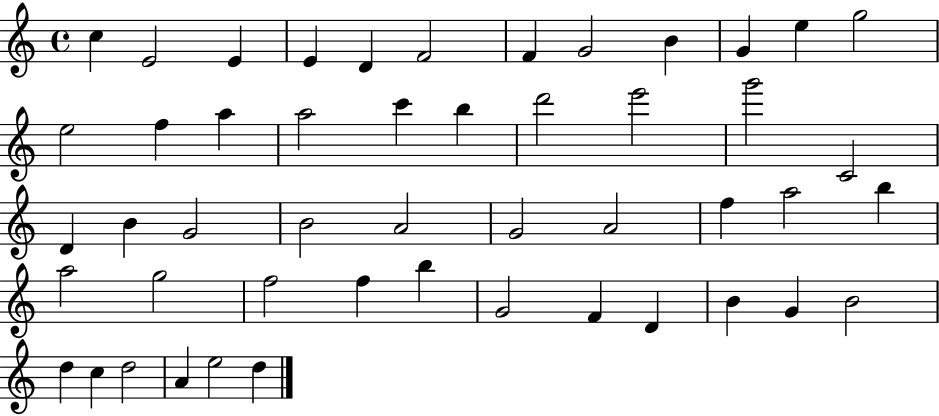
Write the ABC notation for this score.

X:1
T:
M:C
L:1/8
K:C
c2 E4 E2 | E2 D2 F4 | F2 G4 B2 | G2 e2 g4 |
e4 f2 a2 | a4 c'2 b2 | d'4 e'4 | g'4 C4 |
D2 B2 G4 | B4 A4 | G4 A4 | f2 a4 b2 |
a4 g4 | f4 f2 b2 | G4 F2 D2 | B2 G2 B4 |
d2 c2 d4 | A2 e4 d2 |]